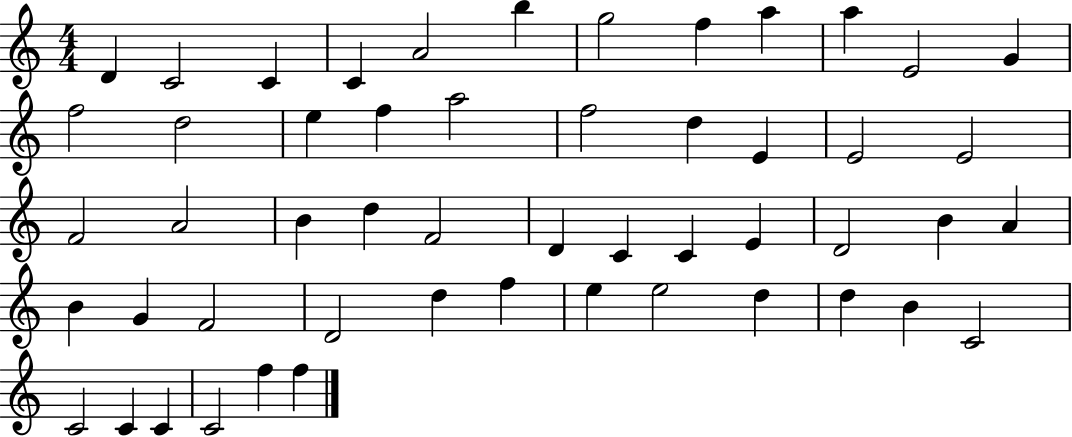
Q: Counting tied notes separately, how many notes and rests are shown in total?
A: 52